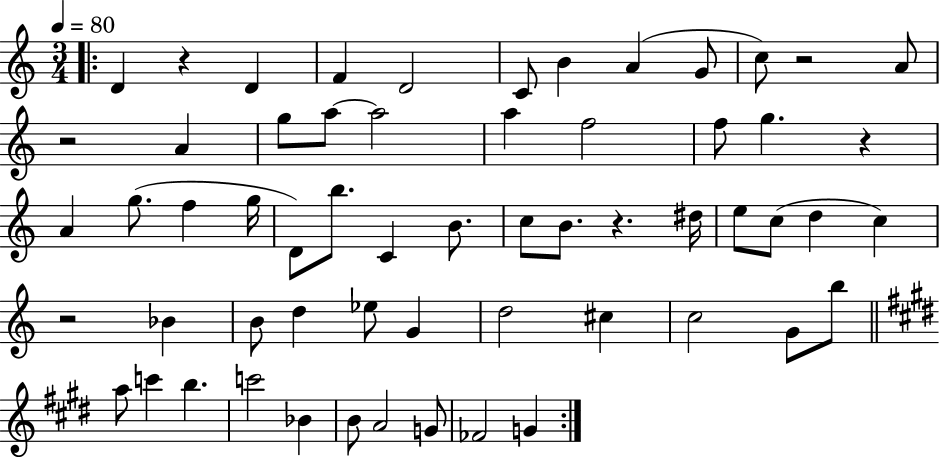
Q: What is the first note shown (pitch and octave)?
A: D4